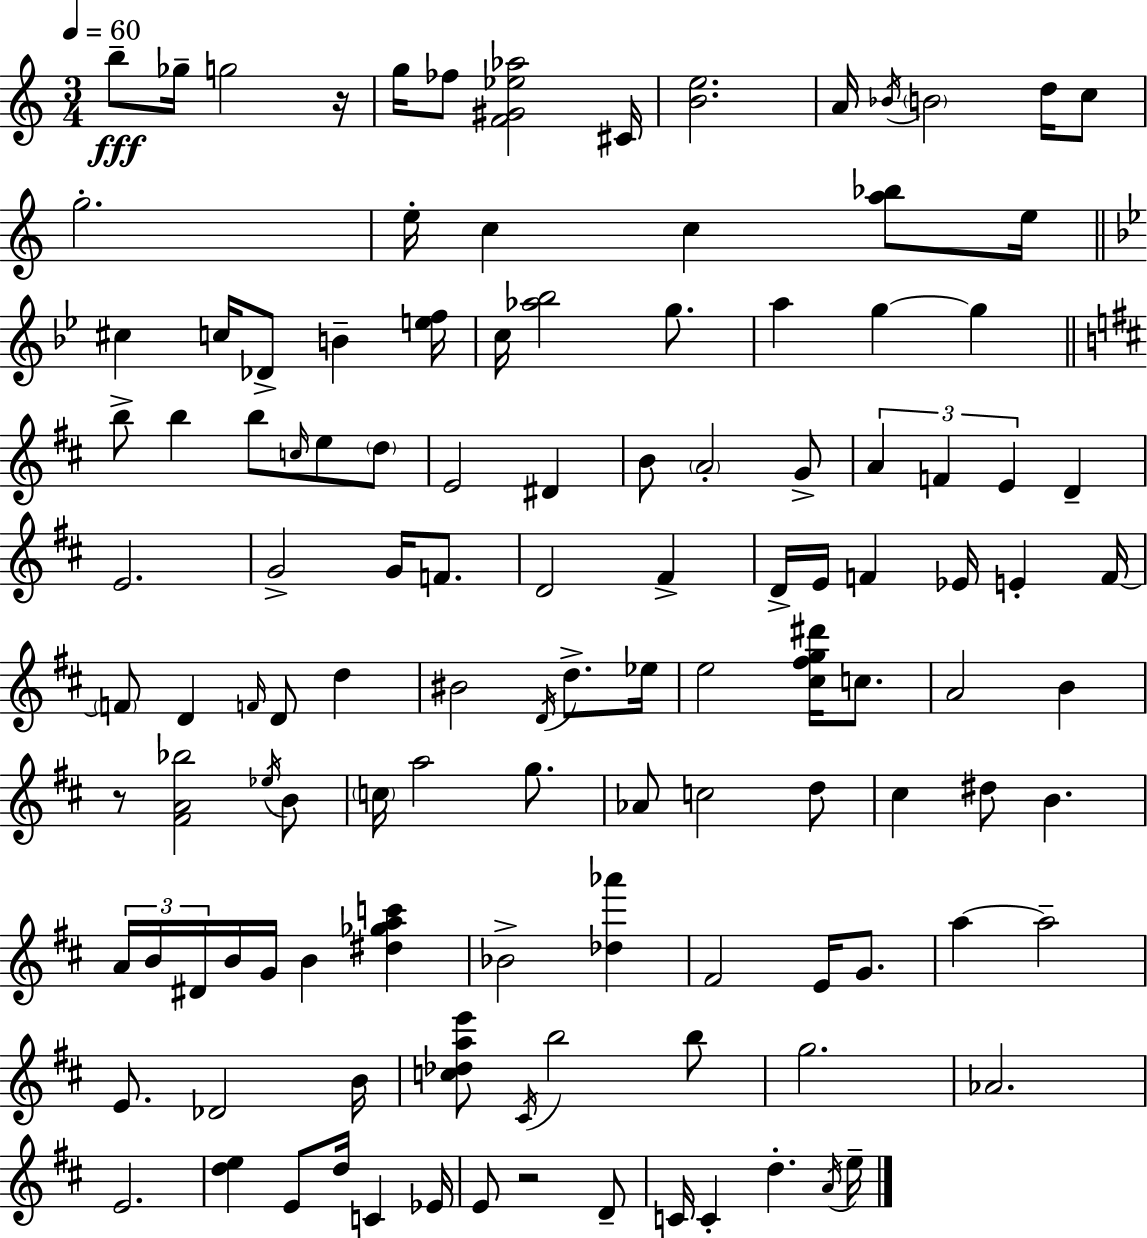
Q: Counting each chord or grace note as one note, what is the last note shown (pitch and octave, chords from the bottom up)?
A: E5